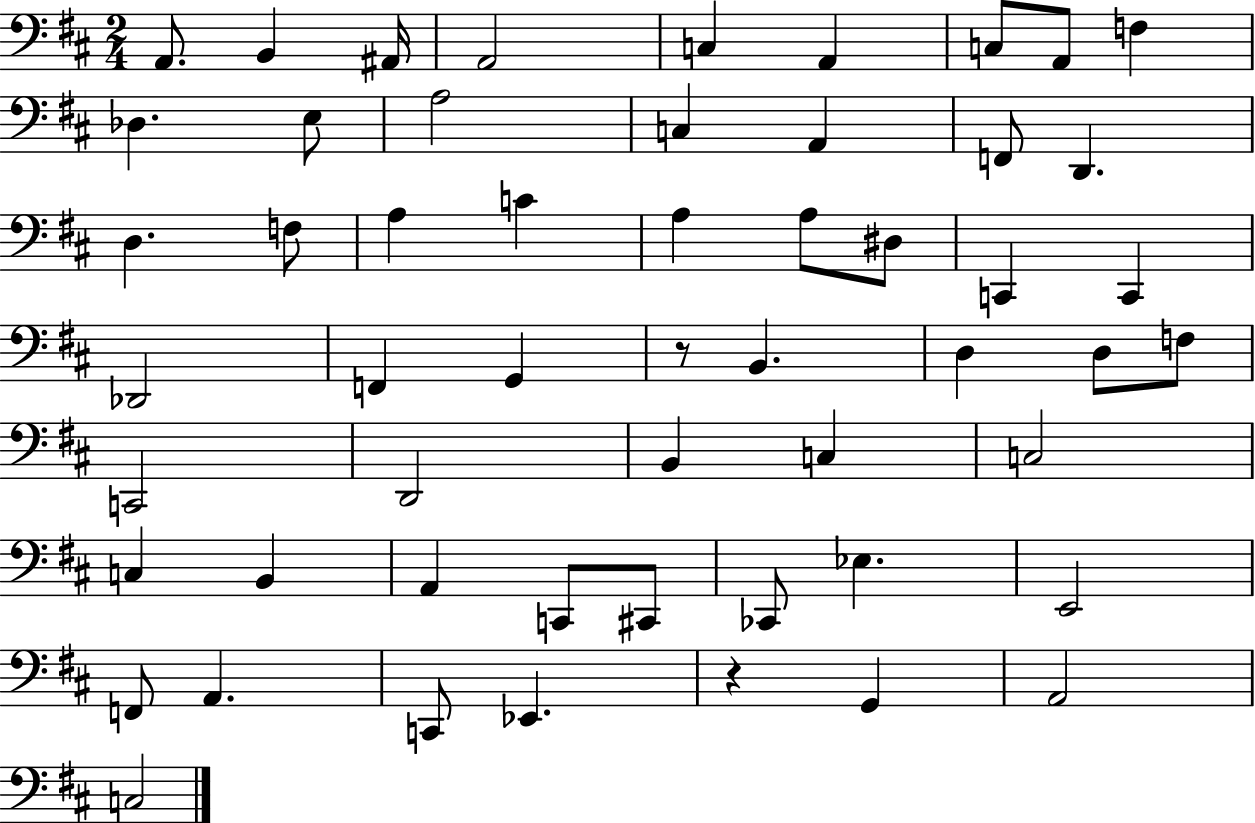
A2/e. B2/q A#2/s A2/h C3/q A2/q C3/e A2/e F3/q Db3/q. E3/e A3/h C3/q A2/q F2/e D2/q. D3/q. F3/e A3/q C4/q A3/q A3/e D#3/e C2/q C2/q Db2/h F2/q G2/q R/e B2/q. D3/q D3/e F3/e C2/h D2/h B2/q C3/q C3/h C3/q B2/q A2/q C2/e C#2/e Cb2/e Eb3/q. E2/h F2/e A2/q. C2/e Eb2/q. R/q G2/q A2/h C3/h